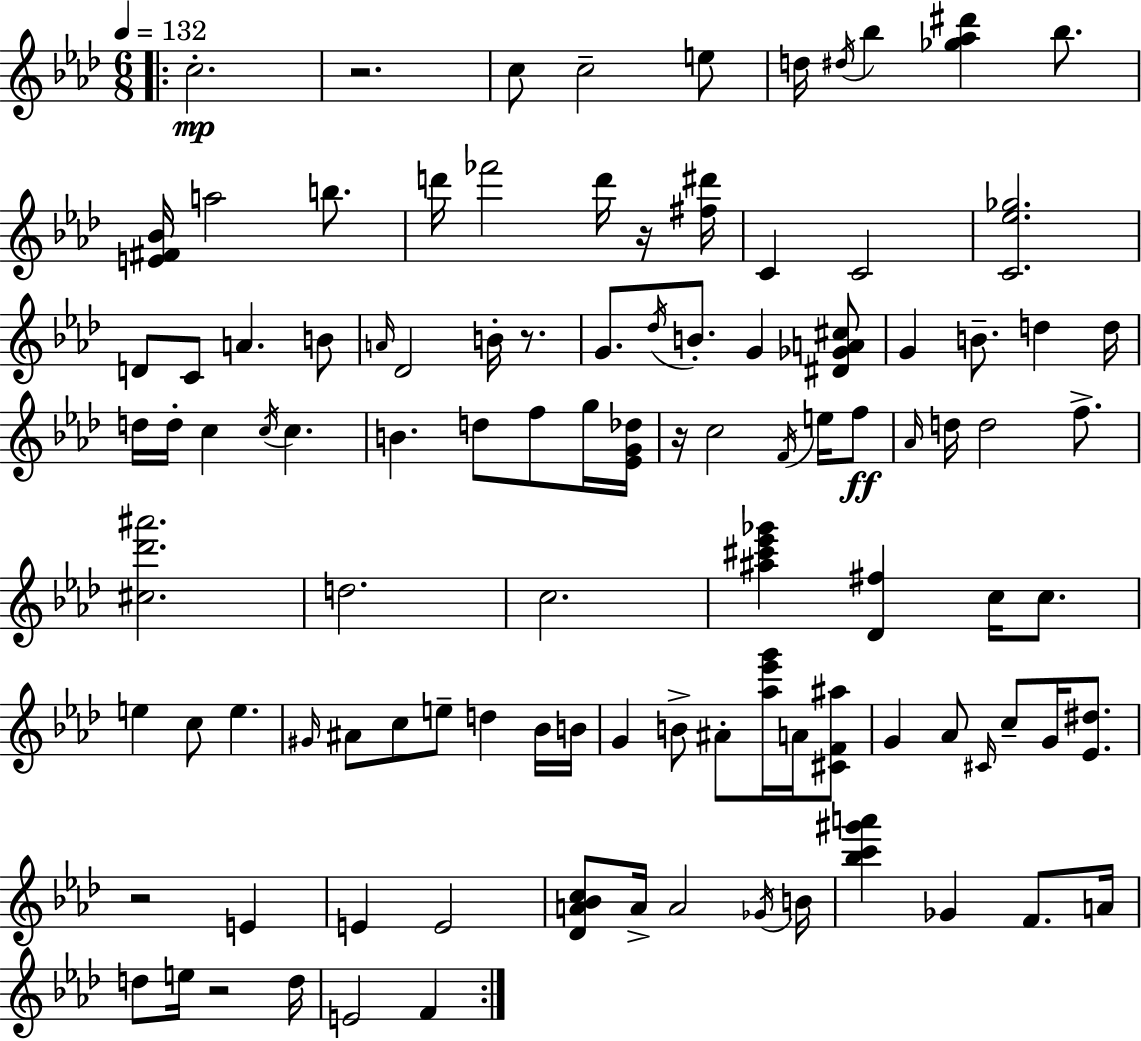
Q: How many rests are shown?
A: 6